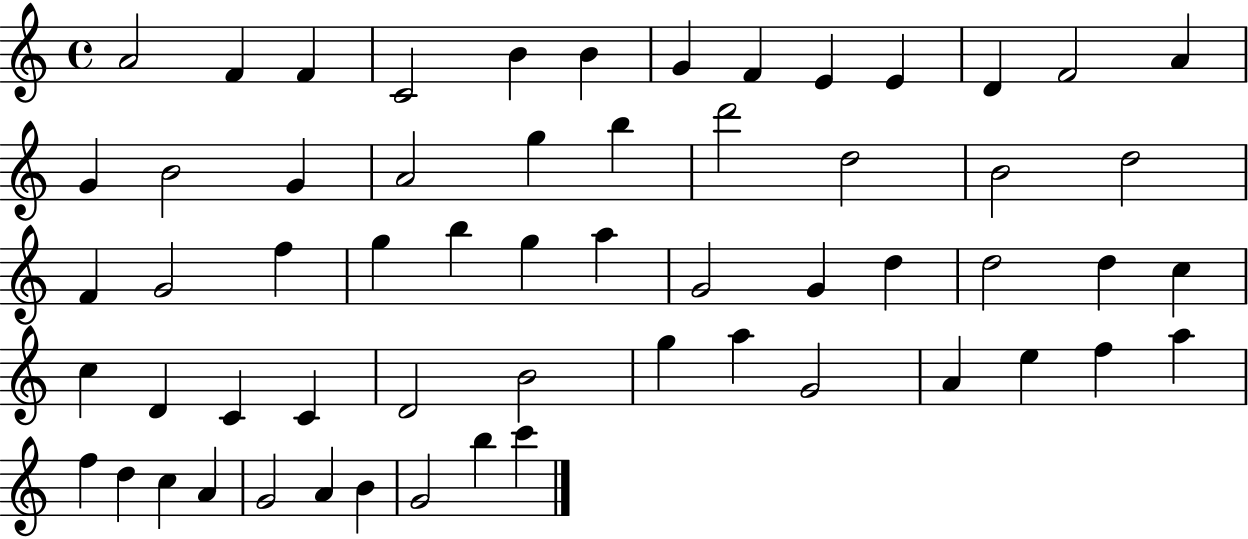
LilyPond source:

{
  \clef treble
  \time 4/4
  \defaultTimeSignature
  \key c \major
  a'2 f'4 f'4 | c'2 b'4 b'4 | g'4 f'4 e'4 e'4 | d'4 f'2 a'4 | \break g'4 b'2 g'4 | a'2 g''4 b''4 | d'''2 d''2 | b'2 d''2 | \break f'4 g'2 f''4 | g''4 b''4 g''4 a''4 | g'2 g'4 d''4 | d''2 d''4 c''4 | \break c''4 d'4 c'4 c'4 | d'2 b'2 | g''4 a''4 g'2 | a'4 e''4 f''4 a''4 | \break f''4 d''4 c''4 a'4 | g'2 a'4 b'4 | g'2 b''4 c'''4 | \bar "|."
}